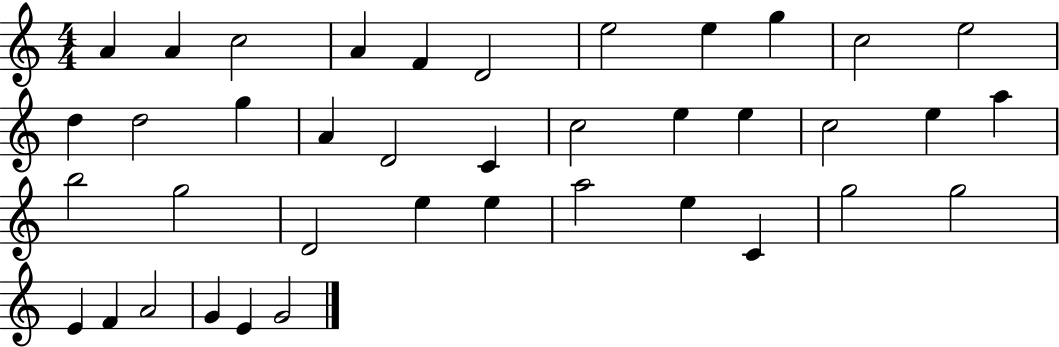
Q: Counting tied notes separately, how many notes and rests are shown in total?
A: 39